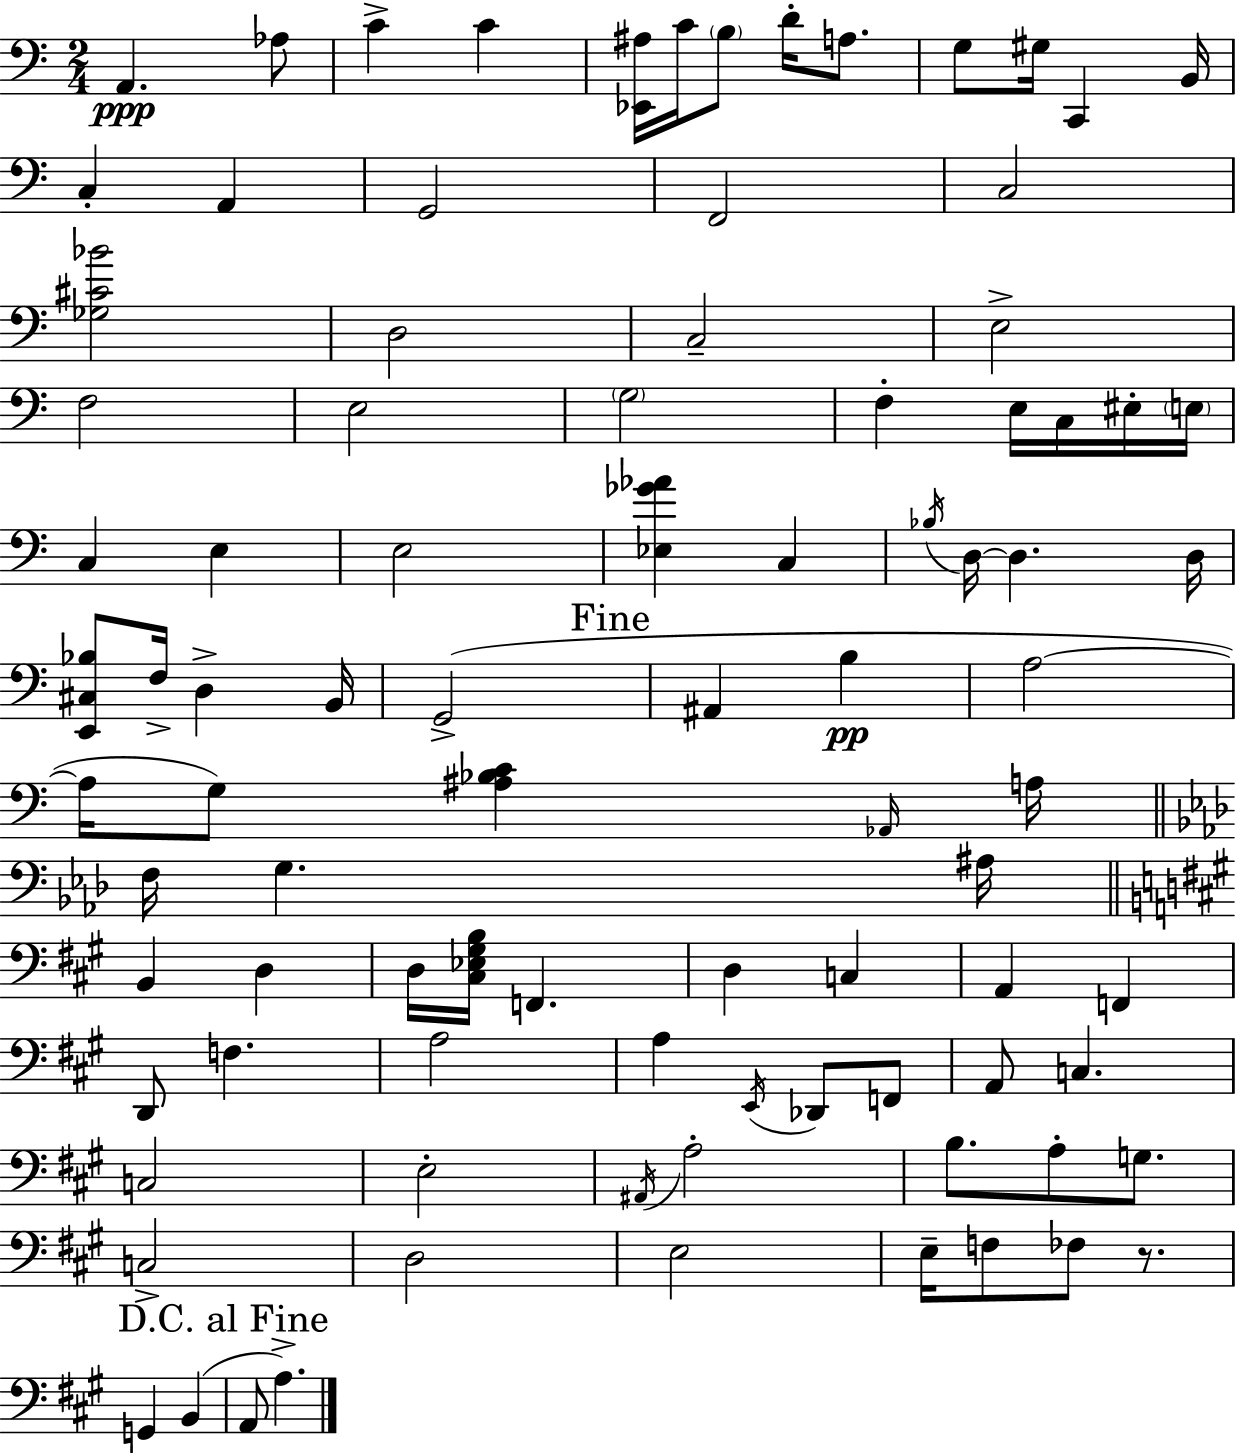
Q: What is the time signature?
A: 2/4